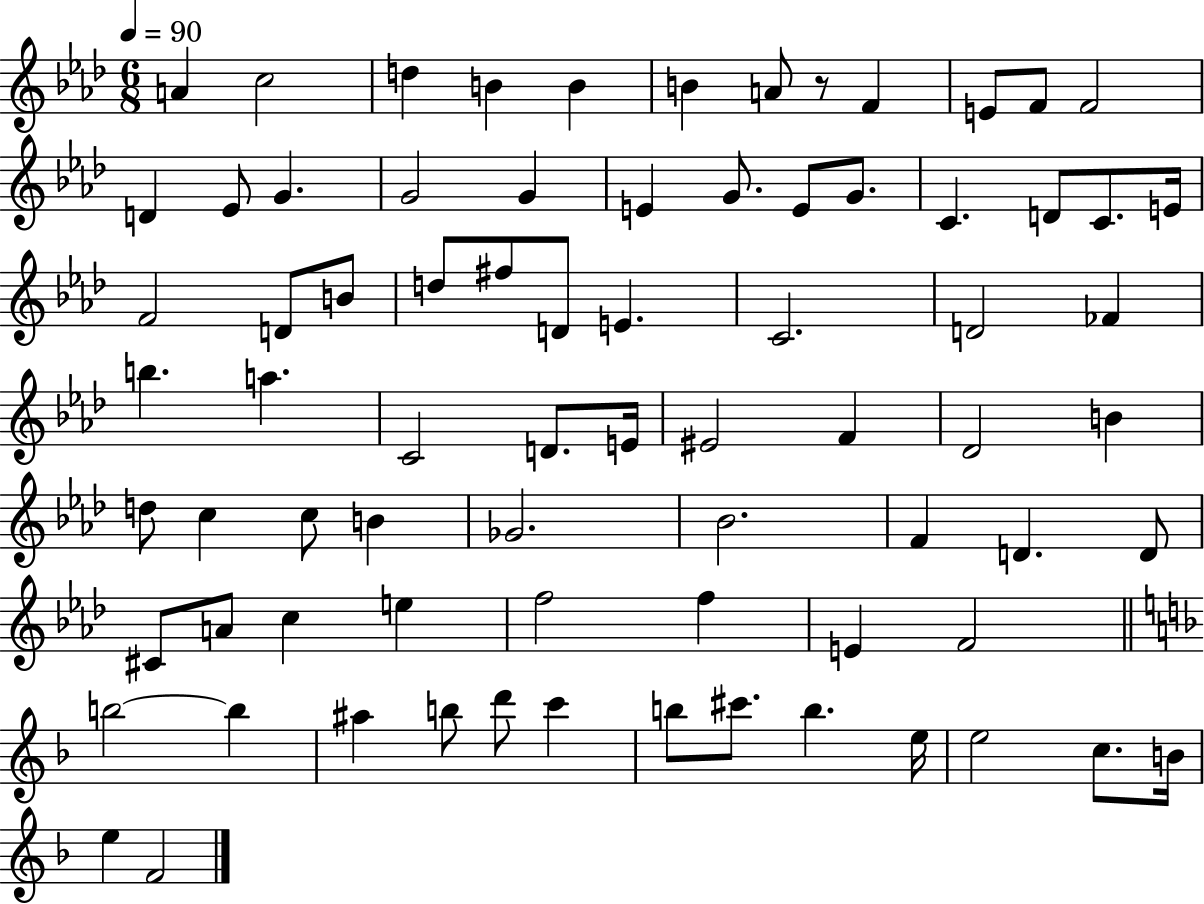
A4/q C5/h D5/q B4/q B4/q B4/q A4/e R/e F4/q E4/e F4/e F4/h D4/q Eb4/e G4/q. G4/h G4/q E4/q G4/e. E4/e G4/e. C4/q. D4/e C4/e. E4/s F4/h D4/e B4/e D5/e F#5/e D4/e E4/q. C4/h. D4/h Fb4/q B5/q. A5/q. C4/h D4/e. E4/s E#4/h F4/q Db4/h B4/q D5/e C5/q C5/e B4/q Gb4/h. Bb4/h. F4/q D4/q. D4/e C#4/e A4/e C5/q E5/q F5/h F5/q E4/q F4/h B5/h B5/q A#5/q B5/e D6/e C6/q B5/e C#6/e. B5/q. E5/s E5/h C5/e. B4/s E5/q F4/h